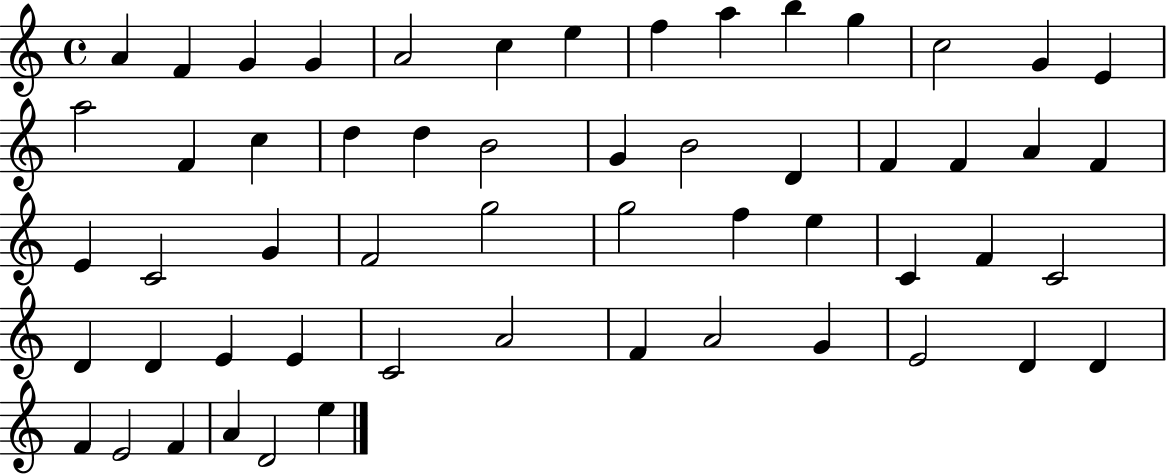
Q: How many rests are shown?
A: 0